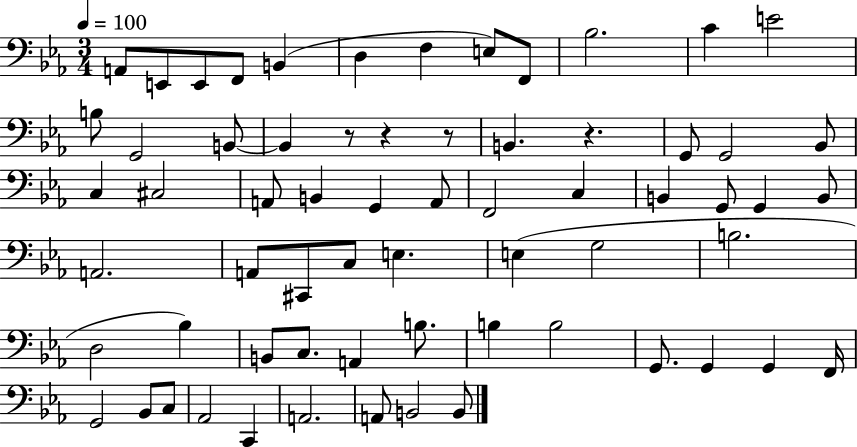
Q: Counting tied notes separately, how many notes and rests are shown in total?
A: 65